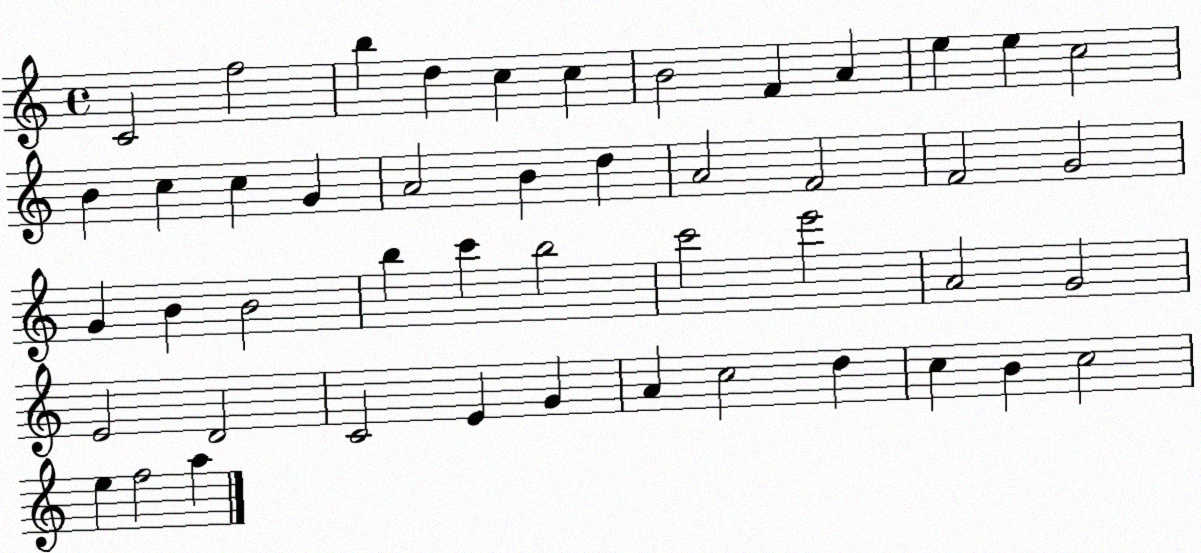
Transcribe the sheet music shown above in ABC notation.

X:1
T:
M:C
L:1/8
K:C
C4 f4 | b2 d2 c2 c2 | B4 F2 A2 | e2 e2 c4 |
B2 c2 c2 G2 | A4 B2 d2 | A4 F4 | F4 G4 |
G2 B2 B4 | b2 c'2 b4 | c'4 e'4 | A4 G4 |
E4 D4 | C4 E2 G2 | A2 c4 d2 | c2 B2 c4 |
e2 f4 a2 |]